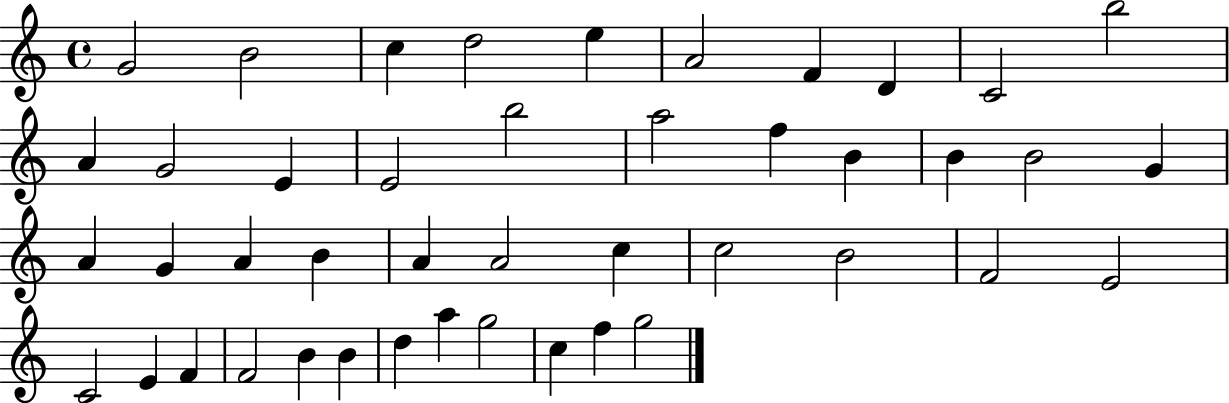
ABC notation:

X:1
T:
M:C
L:1/8
K:C
G4 B4 | c2 d4 e2 | A4 F2 D2 | C4 b4 |
A2 G4 E2 | E4 b4 | a4 f2 B2 | B2 B4 G2 |
A2 G2 A2 B2 | A2 A4 c2 | c4 B4 | F4 E4 |
C4 E2 F2 | F4 B2 B2 | d2 a2 g4 | c2 f2 g4 |]